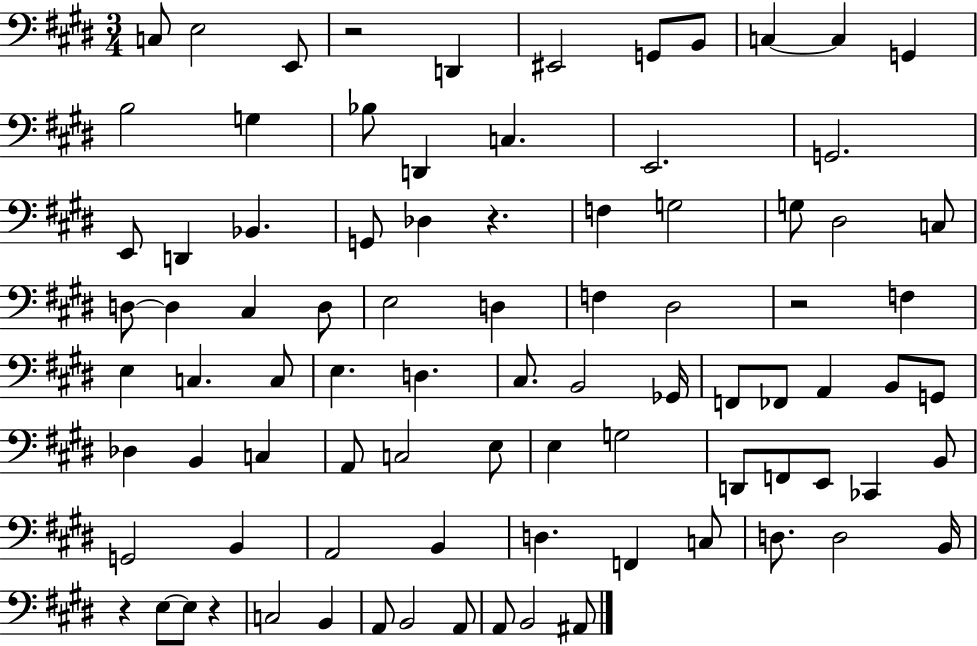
X:1
T:
M:3/4
L:1/8
K:E clef=bass
=C, E,4 E,, | z4 =D,,2 | ^E,,4 =G,, B,, | =C,2- =C,2 =G,,2 |
B,4 =G,2 | _B, =D,,2 =C,3 | E,,6 | =G,,6 |
E,, =D,,2 _B,,3 | =G,, _D,2 z3 | =F,2 =G,4 | =G, D,4 =C, |
=D,- =D,2 C,2 =D, | E,4 =D,2 | =F,2 D,4 | z4 =F,2 |
E,2 =C,3 =C, | E,3 =D,3 | C,3/2 B,,4 _G,,/2 | =F,, _F,, A,,2 B,, =G,, |
_D,2 B,,2 =C,2 | A,, =C,4 E, | E,2 =G,4 | =D,, =F,, E,, _C,,2 B,, |
=G,,4 B,,2 | A,,4 B,,2 | =D,3 =F,,2 =C, | =D,3/2 =D,4 B,,/2 |
z2 E,- E, z2 | =C,4 B,,2 | A,, B,,4 A,, | A,, B,,4 ^A,, |]